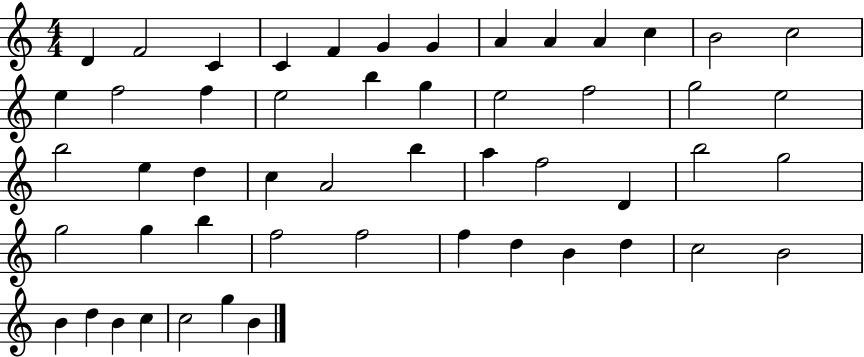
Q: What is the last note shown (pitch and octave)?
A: B4